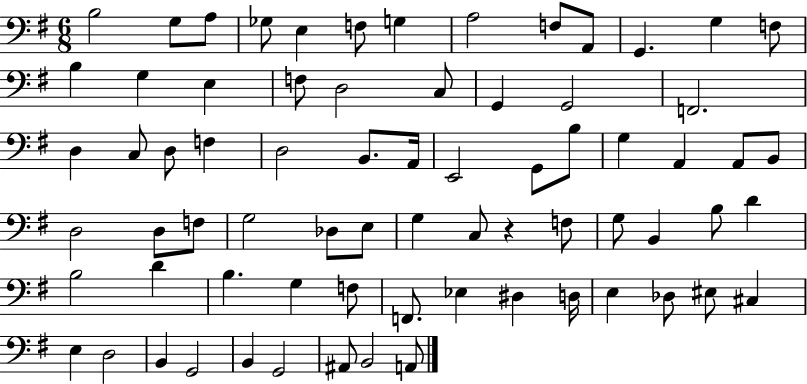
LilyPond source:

{
  \clef bass
  \numericTimeSignature
  \time 6/8
  \key g \major
  b2 g8 a8 | ges8 e4 f8 g4 | a2 f8 a,8 | g,4. g4 f8 | \break b4 g4 e4 | f8 d2 c8 | g,4 g,2 | f,2. | \break d4 c8 d8 f4 | d2 b,8. a,16 | e,2 g,8 b8 | g4 a,4 a,8 b,8 | \break d2 d8 f8 | g2 des8 e8 | g4 c8 r4 f8 | g8 b,4 b8 d'4 | \break b2 d'4 | b4. g4 f8 | f,8. ees4 dis4 d16 | e4 des8 eis8 cis4 | \break e4 d2 | b,4 g,2 | b,4 g,2 | ais,8 b,2 a,8 | \break \bar "|."
}